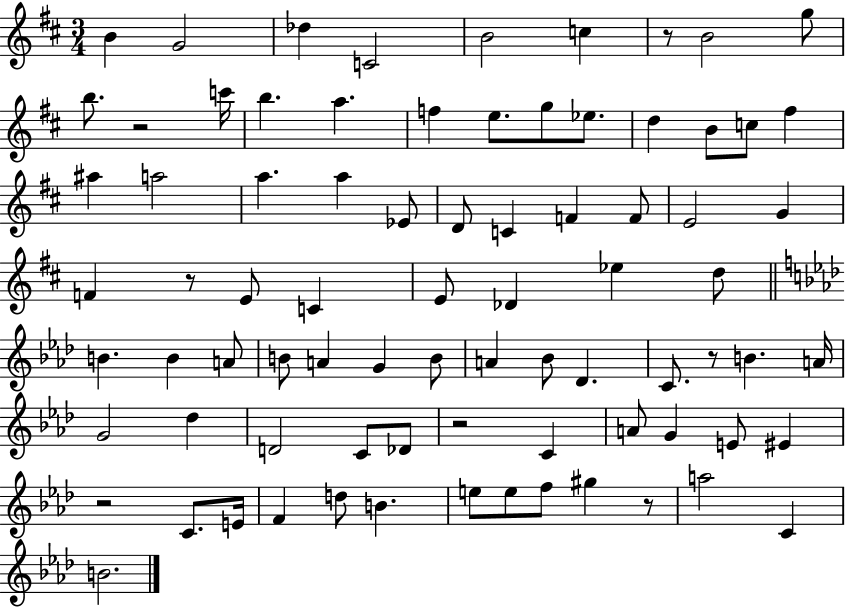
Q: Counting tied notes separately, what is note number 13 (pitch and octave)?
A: F5